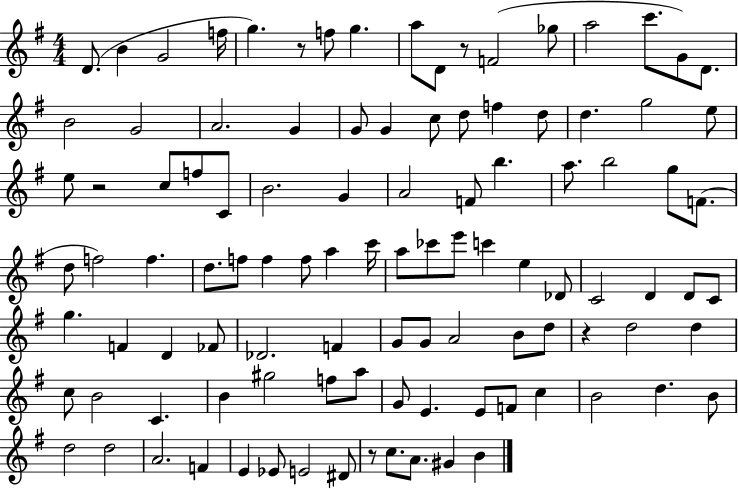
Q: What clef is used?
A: treble